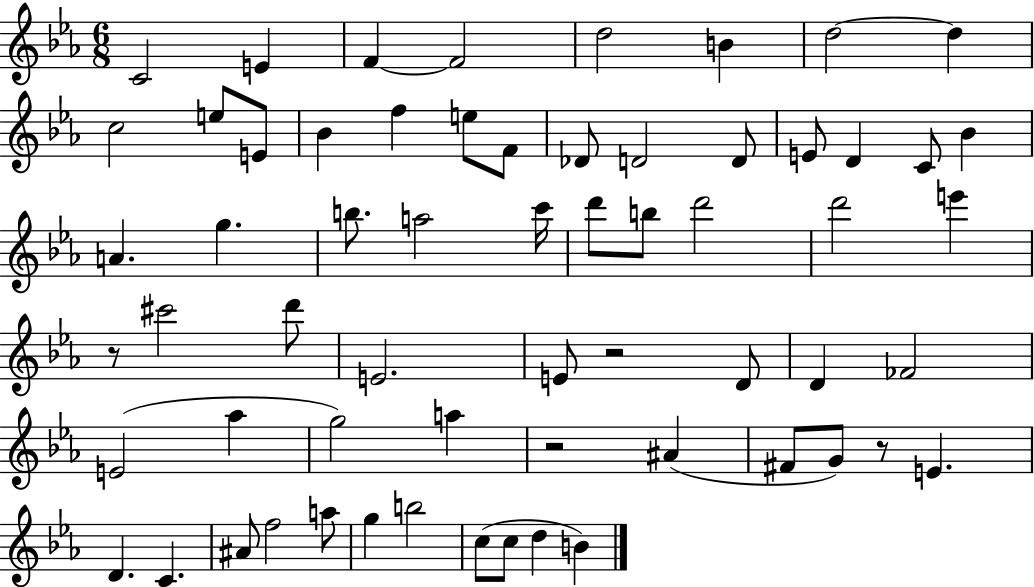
{
  \clef treble
  \numericTimeSignature
  \time 6/8
  \key ees \major
  c'2 e'4 | f'4~ f'2 | d''2 b'4 | d''2~ d''4 | \break c''2 e''8 e'8 | bes'4 f''4 e''8 f'8 | des'8 d'2 d'8 | e'8 d'4 c'8 bes'4 | \break a'4. g''4. | b''8. a''2 c'''16 | d'''8 b''8 d'''2 | d'''2 e'''4 | \break r8 cis'''2 d'''8 | e'2. | e'8 r2 d'8 | d'4 fes'2 | \break e'2( aes''4 | g''2) a''4 | r2 ais'4( | fis'8 g'8) r8 e'4. | \break d'4. c'4. | ais'8 f''2 a''8 | g''4 b''2 | c''8( c''8 d''4 b'4) | \break \bar "|."
}